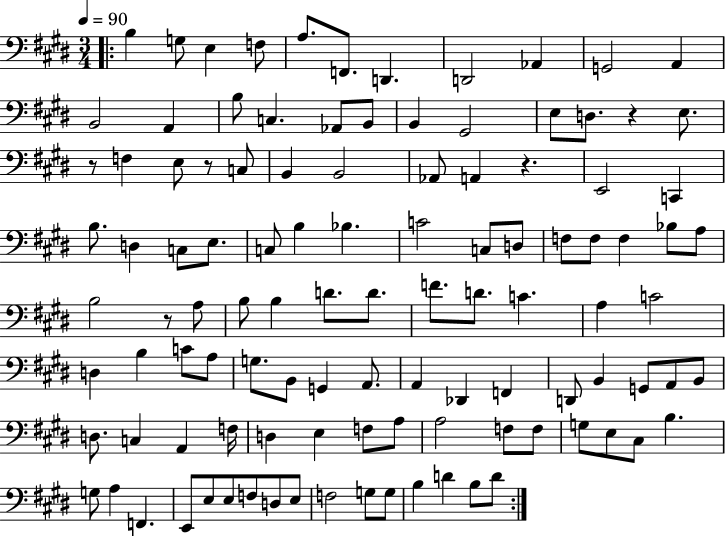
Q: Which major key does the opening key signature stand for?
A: E major